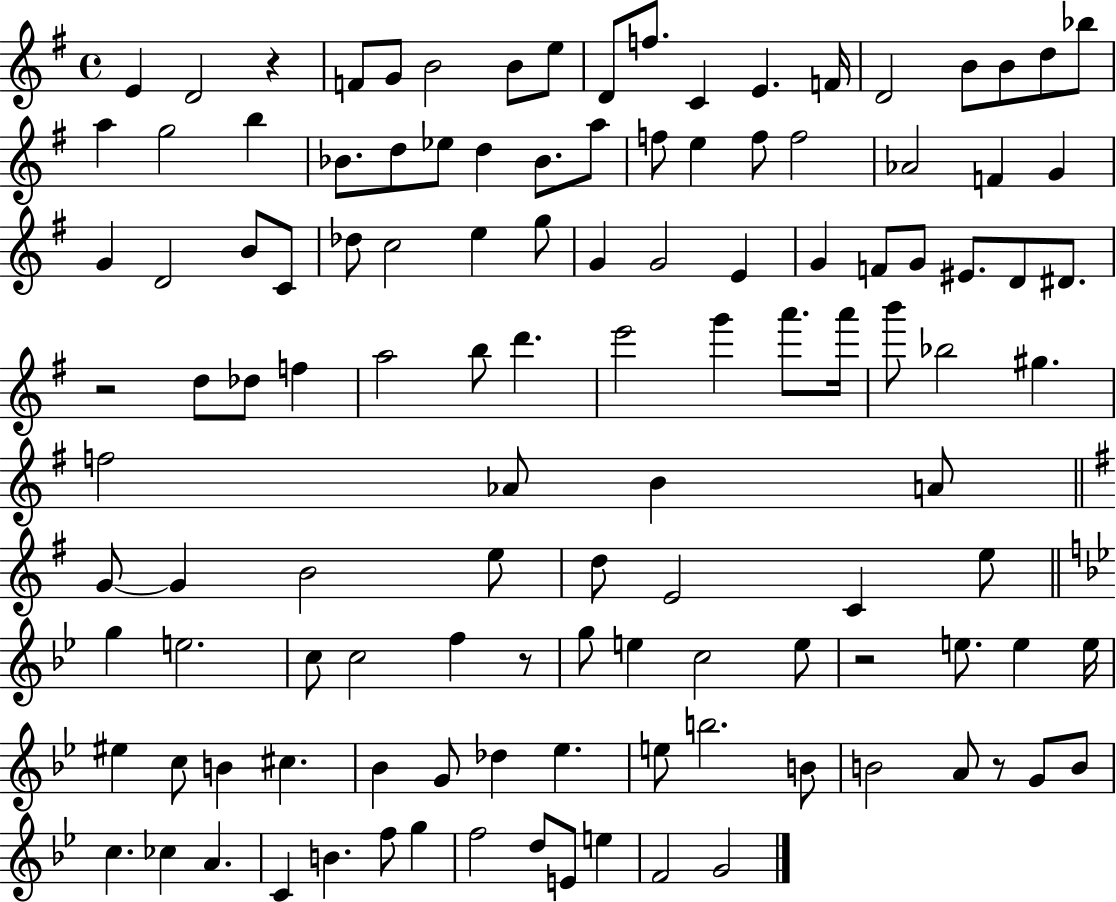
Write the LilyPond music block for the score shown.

{
  \clef treble
  \time 4/4
  \defaultTimeSignature
  \key g \major
  e'4 d'2 r4 | f'8 g'8 b'2 b'8 e''8 | d'8 f''8. c'4 e'4. f'16 | d'2 b'8 b'8 d''8 bes''8 | \break a''4 g''2 b''4 | bes'8. d''8 ees''8 d''4 bes'8. a''8 | f''8 e''4 f''8 f''2 | aes'2 f'4 g'4 | \break g'4 d'2 b'8 c'8 | des''8 c''2 e''4 g''8 | g'4 g'2 e'4 | g'4 f'8 g'8 eis'8. d'8 dis'8. | \break r2 d''8 des''8 f''4 | a''2 b''8 d'''4. | e'''2 g'''4 a'''8. a'''16 | b'''8 bes''2 gis''4. | \break f''2 aes'8 b'4 a'8 | \bar "||" \break \key e \minor g'8~ g'4 b'2 e''8 | d''8 e'2 c'4 e''8 | \bar "||" \break \key g \minor g''4 e''2. | c''8 c''2 f''4 r8 | g''8 e''4 c''2 e''8 | r2 e''8. e''4 e''16 | \break eis''4 c''8 b'4 cis''4. | bes'4 g'8 des''4 ees''4. | e''8 b''2. b'8 | b'2 a'8 r8 g'8 b'8 | \break c''4. ces''4 a'4. | c'4 b'4. f''8 g''4 | f''2 d''8 e'8 e''4 | f'2 g'2 | \break \bar "|."
}